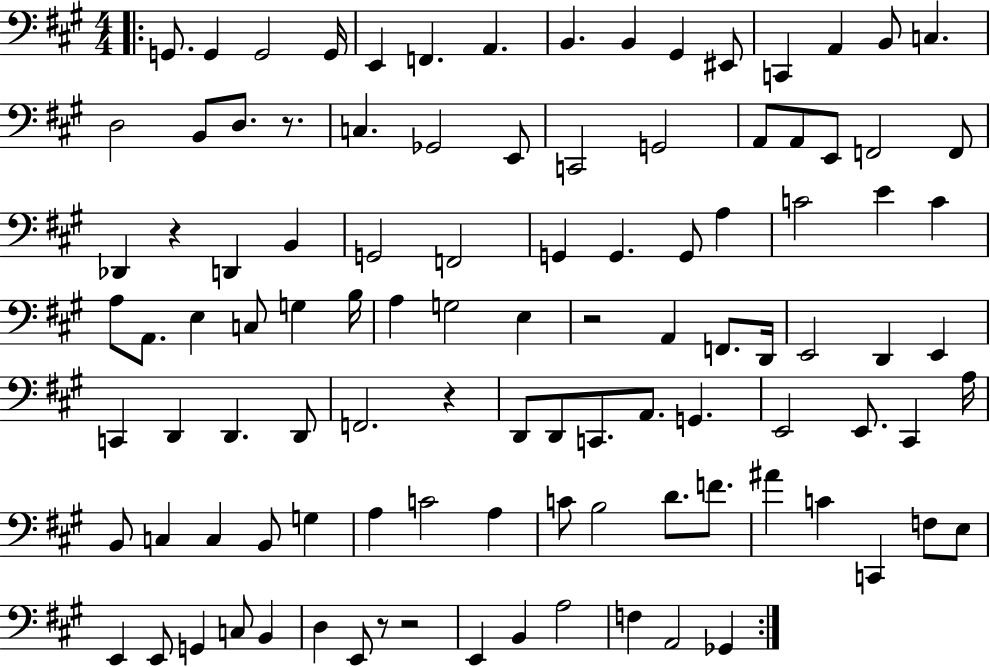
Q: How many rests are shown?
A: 6